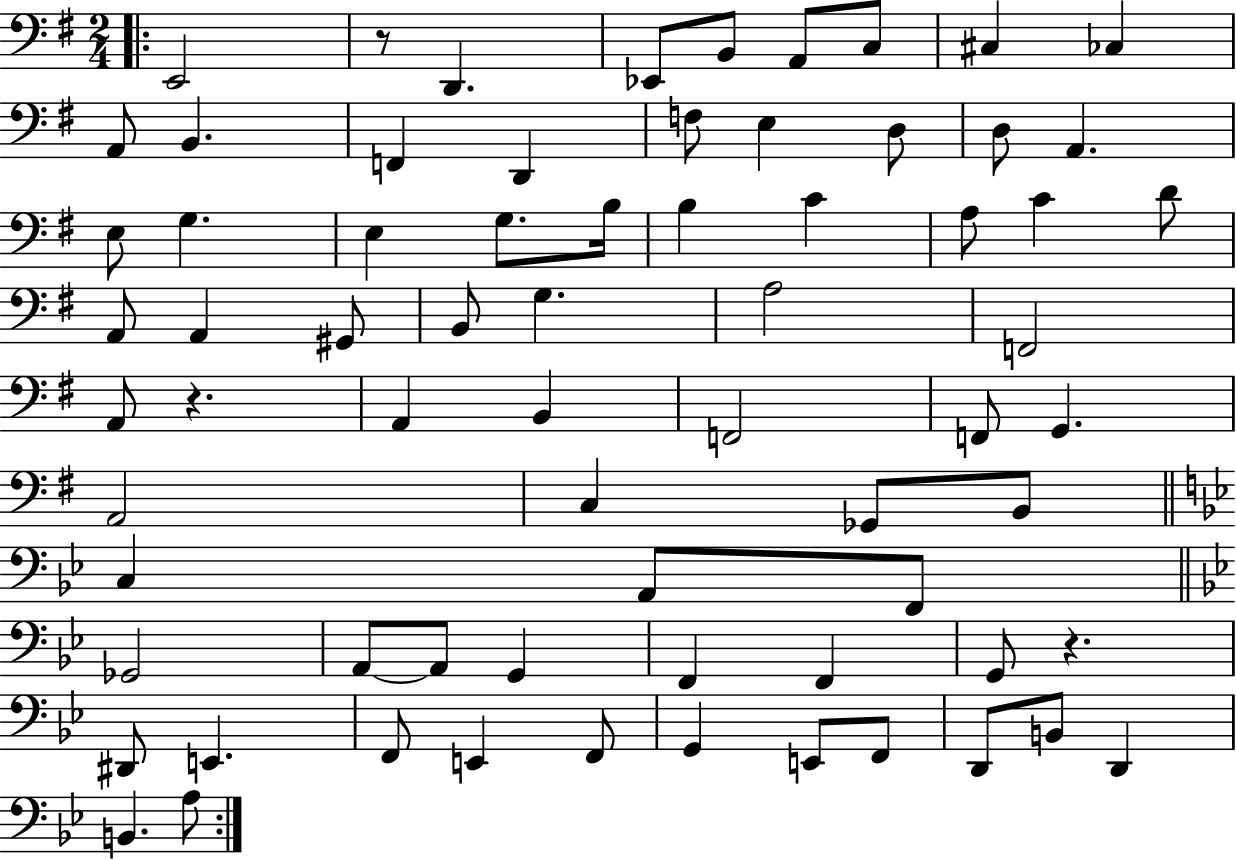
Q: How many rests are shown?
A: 3